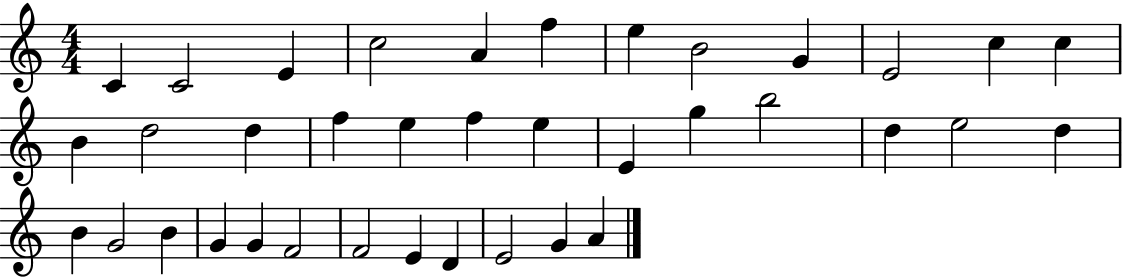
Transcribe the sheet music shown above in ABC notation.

X:1
T:
M:4/4
L:1/8
K:C
C2 C4 E2 | c4 A2 f2 | e2 B4 G2 | E4 c2 c2 |
B2 d4 d2 | f2 e2 f2 e2 | E2 g2 b4 | d2 e4 d2 |
B2 G4 B2 | G2 G2 F4 | F4 E2 D2 | E4 G2 A2 |]